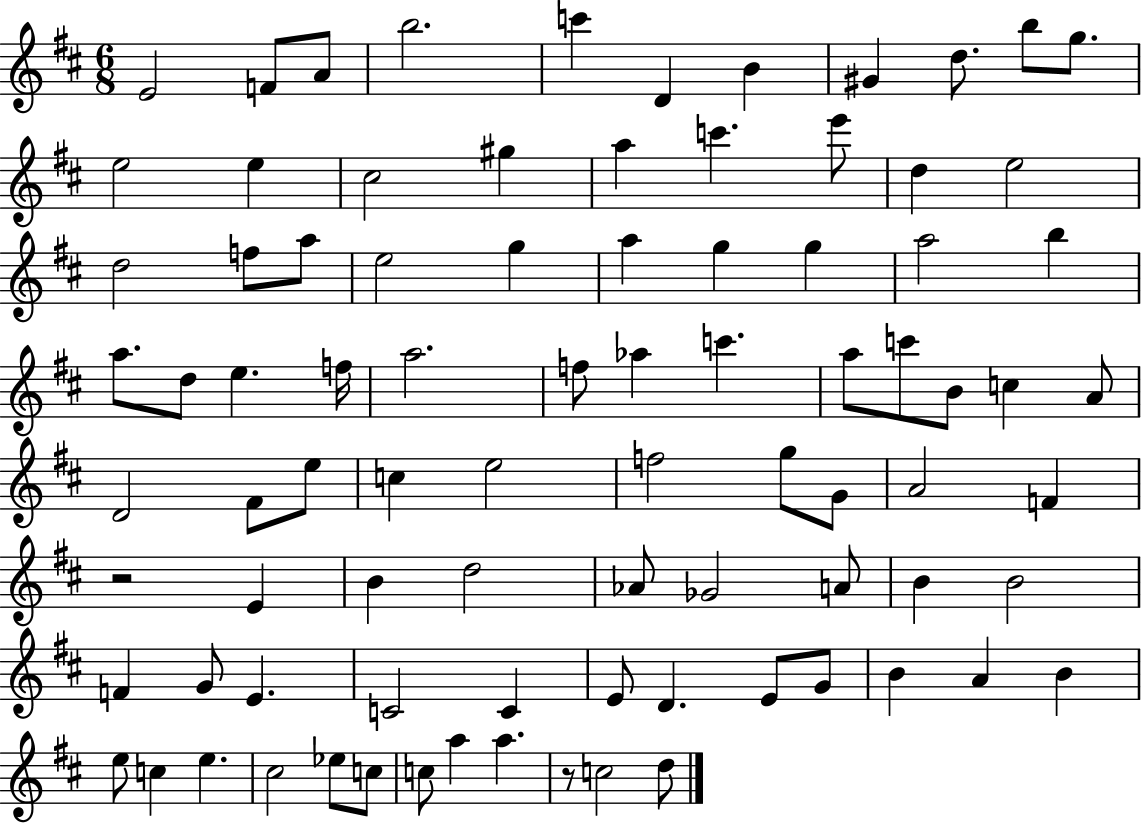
X:1
T:
M:6/8
L:1/8
K:D
E4 =F A | b6 | =c'2 D2 B2 | ^G2 d3/2 b =g3/2 |
e4 e2 | c4 ^g2 | a2 =c'3 e' | d2 e4 |
d4 =f a | e4 g2 | a2 g2 g2 | a4 b2 |
a3/2 d e3 =f/2 | a6 | =f _a2 =c'3 | a =c' B =c2 A |
D4 F e | =c2 e4 | =f4 g G | A4 =F2 |
z4 E2 | B2 d4 | _A _G4 =A | B2 B4 |
=F2 G E3 | =C4 =C2 | E D3 E G | B2 A2 B2 |
e =c2 e3 | c4 _e =c | =c a2 a3 | z =c4 d |]